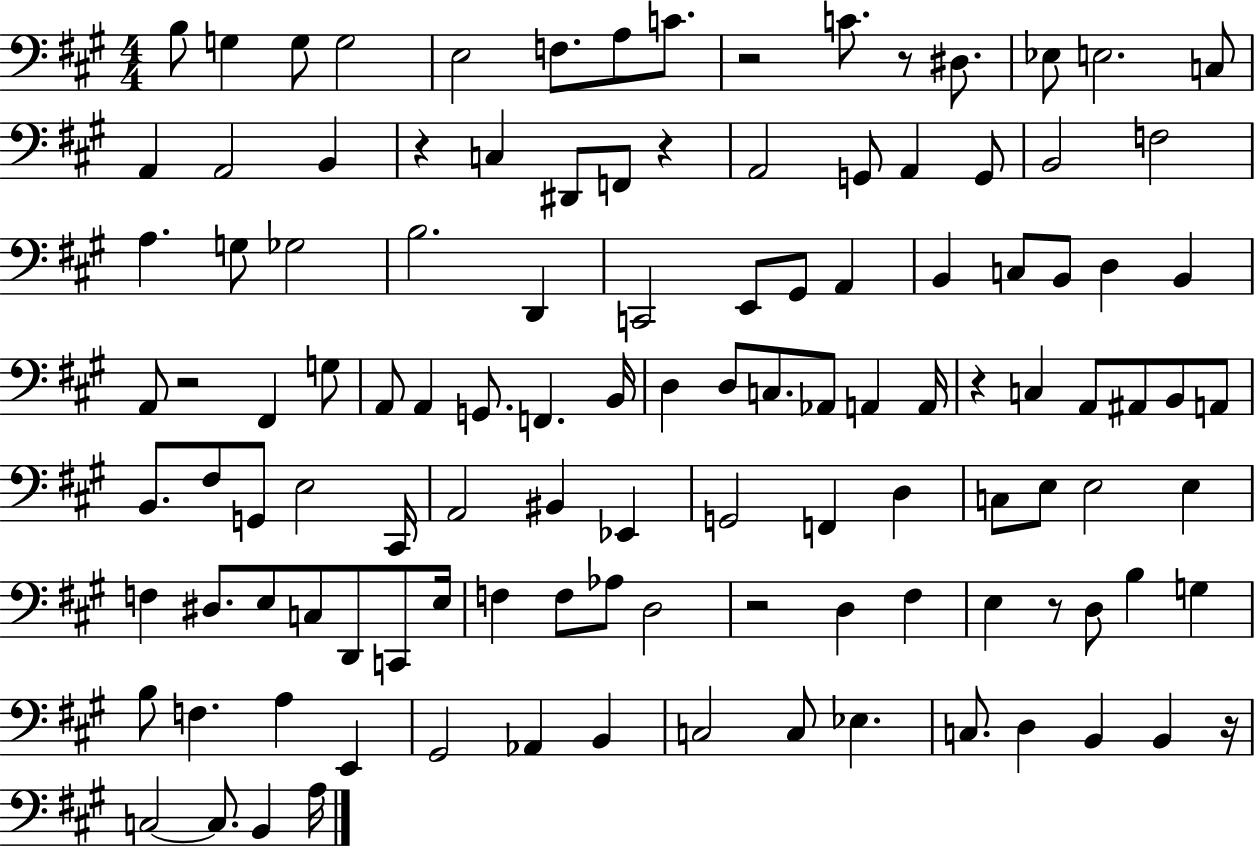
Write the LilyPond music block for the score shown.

{
  \clef bass
  \numericTimeSignature
  \time 4/4
  \key a \major
  b8 g4 g8 g2 | e2 f8. a8 c'8. | r2 c'8. r8 dis8. | ees8 e2. c8 | \break a,4 a,2 b,4 | r4 c4 dis,8 f,8 r4 | a,2 g,8 a,4 g,8 | b,2 f2 | \break a4. g8 ges2 | b2. d,4 | c,2 e,8 gis,8 a,4 | b,4 c8 b,8 d4 b,4 | \break a,8 r2 fis,4 g8 | a,8 a,4 g,8. f,4. b,16 | d4 d8 c8. aes,8 a,4 a,16 | r4 c4 a,8 ais,8 b,8 a,8 | \break b,8. fis8 g,8 e2 cis,16 | a,2 bis,4 ees,4 | g,2 f,4 d4 | c8 e8 e2 e4 | \break f4 dis8. e8 c8 d,8 c,8 e16 | f4 f8 aes8 d2 | r2 d4 fis4 | e4 r8 d8 b4 g4 | \break b8 f4. a4 e,4 | gis,2 aes,4 b,4 | c2 c8 ees4. | c8. d4 b,4 b,4 r16 | \break c2~ c8. b,4 a16 | \bar "|."
}